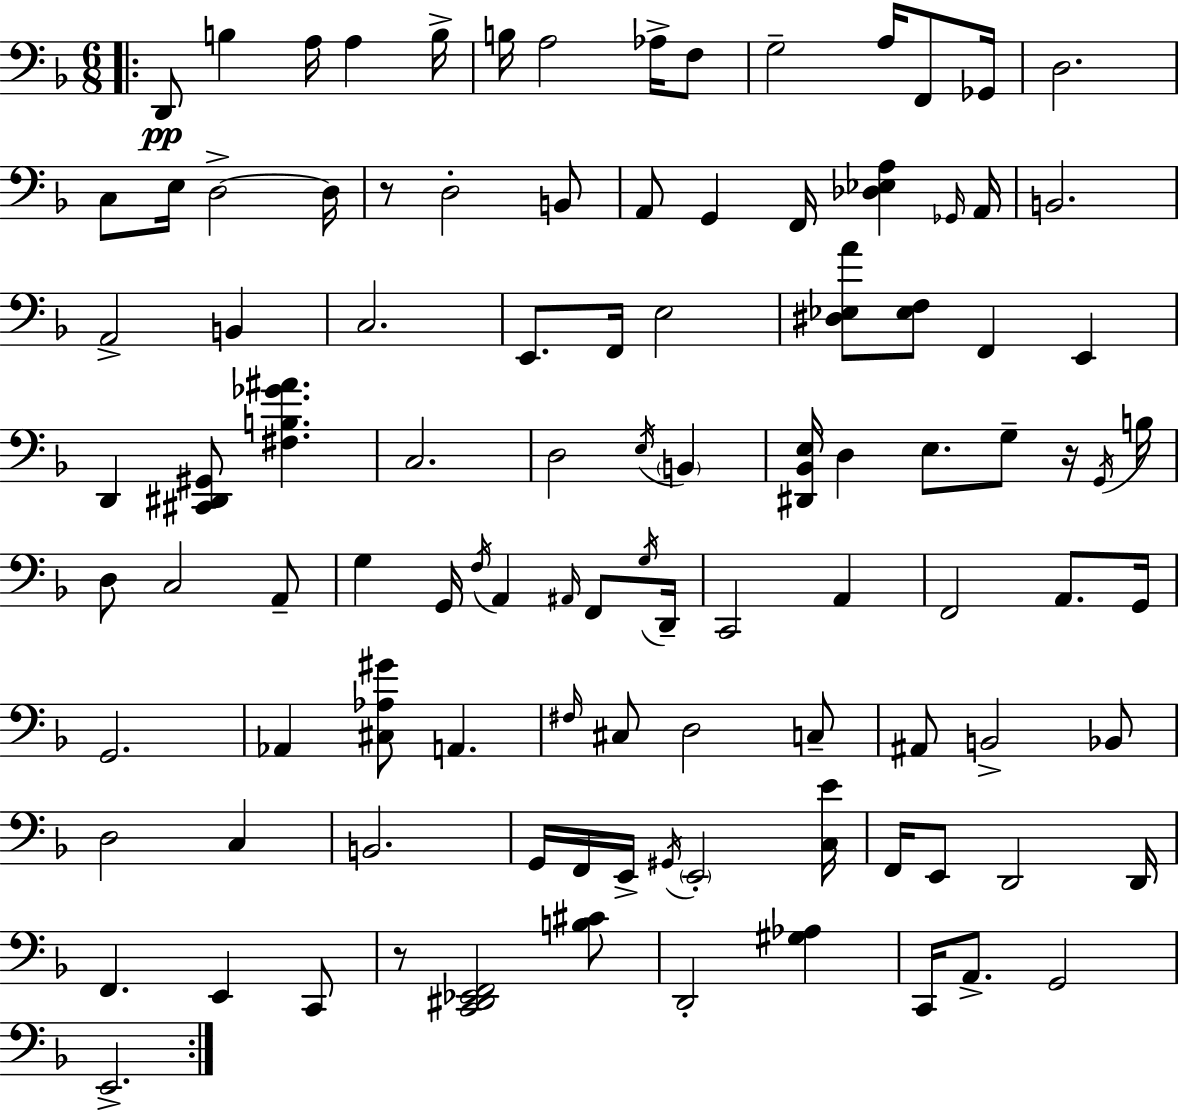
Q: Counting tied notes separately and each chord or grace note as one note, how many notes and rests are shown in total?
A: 104